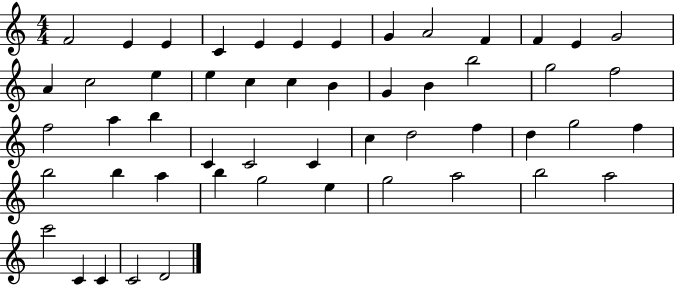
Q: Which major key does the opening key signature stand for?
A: C major